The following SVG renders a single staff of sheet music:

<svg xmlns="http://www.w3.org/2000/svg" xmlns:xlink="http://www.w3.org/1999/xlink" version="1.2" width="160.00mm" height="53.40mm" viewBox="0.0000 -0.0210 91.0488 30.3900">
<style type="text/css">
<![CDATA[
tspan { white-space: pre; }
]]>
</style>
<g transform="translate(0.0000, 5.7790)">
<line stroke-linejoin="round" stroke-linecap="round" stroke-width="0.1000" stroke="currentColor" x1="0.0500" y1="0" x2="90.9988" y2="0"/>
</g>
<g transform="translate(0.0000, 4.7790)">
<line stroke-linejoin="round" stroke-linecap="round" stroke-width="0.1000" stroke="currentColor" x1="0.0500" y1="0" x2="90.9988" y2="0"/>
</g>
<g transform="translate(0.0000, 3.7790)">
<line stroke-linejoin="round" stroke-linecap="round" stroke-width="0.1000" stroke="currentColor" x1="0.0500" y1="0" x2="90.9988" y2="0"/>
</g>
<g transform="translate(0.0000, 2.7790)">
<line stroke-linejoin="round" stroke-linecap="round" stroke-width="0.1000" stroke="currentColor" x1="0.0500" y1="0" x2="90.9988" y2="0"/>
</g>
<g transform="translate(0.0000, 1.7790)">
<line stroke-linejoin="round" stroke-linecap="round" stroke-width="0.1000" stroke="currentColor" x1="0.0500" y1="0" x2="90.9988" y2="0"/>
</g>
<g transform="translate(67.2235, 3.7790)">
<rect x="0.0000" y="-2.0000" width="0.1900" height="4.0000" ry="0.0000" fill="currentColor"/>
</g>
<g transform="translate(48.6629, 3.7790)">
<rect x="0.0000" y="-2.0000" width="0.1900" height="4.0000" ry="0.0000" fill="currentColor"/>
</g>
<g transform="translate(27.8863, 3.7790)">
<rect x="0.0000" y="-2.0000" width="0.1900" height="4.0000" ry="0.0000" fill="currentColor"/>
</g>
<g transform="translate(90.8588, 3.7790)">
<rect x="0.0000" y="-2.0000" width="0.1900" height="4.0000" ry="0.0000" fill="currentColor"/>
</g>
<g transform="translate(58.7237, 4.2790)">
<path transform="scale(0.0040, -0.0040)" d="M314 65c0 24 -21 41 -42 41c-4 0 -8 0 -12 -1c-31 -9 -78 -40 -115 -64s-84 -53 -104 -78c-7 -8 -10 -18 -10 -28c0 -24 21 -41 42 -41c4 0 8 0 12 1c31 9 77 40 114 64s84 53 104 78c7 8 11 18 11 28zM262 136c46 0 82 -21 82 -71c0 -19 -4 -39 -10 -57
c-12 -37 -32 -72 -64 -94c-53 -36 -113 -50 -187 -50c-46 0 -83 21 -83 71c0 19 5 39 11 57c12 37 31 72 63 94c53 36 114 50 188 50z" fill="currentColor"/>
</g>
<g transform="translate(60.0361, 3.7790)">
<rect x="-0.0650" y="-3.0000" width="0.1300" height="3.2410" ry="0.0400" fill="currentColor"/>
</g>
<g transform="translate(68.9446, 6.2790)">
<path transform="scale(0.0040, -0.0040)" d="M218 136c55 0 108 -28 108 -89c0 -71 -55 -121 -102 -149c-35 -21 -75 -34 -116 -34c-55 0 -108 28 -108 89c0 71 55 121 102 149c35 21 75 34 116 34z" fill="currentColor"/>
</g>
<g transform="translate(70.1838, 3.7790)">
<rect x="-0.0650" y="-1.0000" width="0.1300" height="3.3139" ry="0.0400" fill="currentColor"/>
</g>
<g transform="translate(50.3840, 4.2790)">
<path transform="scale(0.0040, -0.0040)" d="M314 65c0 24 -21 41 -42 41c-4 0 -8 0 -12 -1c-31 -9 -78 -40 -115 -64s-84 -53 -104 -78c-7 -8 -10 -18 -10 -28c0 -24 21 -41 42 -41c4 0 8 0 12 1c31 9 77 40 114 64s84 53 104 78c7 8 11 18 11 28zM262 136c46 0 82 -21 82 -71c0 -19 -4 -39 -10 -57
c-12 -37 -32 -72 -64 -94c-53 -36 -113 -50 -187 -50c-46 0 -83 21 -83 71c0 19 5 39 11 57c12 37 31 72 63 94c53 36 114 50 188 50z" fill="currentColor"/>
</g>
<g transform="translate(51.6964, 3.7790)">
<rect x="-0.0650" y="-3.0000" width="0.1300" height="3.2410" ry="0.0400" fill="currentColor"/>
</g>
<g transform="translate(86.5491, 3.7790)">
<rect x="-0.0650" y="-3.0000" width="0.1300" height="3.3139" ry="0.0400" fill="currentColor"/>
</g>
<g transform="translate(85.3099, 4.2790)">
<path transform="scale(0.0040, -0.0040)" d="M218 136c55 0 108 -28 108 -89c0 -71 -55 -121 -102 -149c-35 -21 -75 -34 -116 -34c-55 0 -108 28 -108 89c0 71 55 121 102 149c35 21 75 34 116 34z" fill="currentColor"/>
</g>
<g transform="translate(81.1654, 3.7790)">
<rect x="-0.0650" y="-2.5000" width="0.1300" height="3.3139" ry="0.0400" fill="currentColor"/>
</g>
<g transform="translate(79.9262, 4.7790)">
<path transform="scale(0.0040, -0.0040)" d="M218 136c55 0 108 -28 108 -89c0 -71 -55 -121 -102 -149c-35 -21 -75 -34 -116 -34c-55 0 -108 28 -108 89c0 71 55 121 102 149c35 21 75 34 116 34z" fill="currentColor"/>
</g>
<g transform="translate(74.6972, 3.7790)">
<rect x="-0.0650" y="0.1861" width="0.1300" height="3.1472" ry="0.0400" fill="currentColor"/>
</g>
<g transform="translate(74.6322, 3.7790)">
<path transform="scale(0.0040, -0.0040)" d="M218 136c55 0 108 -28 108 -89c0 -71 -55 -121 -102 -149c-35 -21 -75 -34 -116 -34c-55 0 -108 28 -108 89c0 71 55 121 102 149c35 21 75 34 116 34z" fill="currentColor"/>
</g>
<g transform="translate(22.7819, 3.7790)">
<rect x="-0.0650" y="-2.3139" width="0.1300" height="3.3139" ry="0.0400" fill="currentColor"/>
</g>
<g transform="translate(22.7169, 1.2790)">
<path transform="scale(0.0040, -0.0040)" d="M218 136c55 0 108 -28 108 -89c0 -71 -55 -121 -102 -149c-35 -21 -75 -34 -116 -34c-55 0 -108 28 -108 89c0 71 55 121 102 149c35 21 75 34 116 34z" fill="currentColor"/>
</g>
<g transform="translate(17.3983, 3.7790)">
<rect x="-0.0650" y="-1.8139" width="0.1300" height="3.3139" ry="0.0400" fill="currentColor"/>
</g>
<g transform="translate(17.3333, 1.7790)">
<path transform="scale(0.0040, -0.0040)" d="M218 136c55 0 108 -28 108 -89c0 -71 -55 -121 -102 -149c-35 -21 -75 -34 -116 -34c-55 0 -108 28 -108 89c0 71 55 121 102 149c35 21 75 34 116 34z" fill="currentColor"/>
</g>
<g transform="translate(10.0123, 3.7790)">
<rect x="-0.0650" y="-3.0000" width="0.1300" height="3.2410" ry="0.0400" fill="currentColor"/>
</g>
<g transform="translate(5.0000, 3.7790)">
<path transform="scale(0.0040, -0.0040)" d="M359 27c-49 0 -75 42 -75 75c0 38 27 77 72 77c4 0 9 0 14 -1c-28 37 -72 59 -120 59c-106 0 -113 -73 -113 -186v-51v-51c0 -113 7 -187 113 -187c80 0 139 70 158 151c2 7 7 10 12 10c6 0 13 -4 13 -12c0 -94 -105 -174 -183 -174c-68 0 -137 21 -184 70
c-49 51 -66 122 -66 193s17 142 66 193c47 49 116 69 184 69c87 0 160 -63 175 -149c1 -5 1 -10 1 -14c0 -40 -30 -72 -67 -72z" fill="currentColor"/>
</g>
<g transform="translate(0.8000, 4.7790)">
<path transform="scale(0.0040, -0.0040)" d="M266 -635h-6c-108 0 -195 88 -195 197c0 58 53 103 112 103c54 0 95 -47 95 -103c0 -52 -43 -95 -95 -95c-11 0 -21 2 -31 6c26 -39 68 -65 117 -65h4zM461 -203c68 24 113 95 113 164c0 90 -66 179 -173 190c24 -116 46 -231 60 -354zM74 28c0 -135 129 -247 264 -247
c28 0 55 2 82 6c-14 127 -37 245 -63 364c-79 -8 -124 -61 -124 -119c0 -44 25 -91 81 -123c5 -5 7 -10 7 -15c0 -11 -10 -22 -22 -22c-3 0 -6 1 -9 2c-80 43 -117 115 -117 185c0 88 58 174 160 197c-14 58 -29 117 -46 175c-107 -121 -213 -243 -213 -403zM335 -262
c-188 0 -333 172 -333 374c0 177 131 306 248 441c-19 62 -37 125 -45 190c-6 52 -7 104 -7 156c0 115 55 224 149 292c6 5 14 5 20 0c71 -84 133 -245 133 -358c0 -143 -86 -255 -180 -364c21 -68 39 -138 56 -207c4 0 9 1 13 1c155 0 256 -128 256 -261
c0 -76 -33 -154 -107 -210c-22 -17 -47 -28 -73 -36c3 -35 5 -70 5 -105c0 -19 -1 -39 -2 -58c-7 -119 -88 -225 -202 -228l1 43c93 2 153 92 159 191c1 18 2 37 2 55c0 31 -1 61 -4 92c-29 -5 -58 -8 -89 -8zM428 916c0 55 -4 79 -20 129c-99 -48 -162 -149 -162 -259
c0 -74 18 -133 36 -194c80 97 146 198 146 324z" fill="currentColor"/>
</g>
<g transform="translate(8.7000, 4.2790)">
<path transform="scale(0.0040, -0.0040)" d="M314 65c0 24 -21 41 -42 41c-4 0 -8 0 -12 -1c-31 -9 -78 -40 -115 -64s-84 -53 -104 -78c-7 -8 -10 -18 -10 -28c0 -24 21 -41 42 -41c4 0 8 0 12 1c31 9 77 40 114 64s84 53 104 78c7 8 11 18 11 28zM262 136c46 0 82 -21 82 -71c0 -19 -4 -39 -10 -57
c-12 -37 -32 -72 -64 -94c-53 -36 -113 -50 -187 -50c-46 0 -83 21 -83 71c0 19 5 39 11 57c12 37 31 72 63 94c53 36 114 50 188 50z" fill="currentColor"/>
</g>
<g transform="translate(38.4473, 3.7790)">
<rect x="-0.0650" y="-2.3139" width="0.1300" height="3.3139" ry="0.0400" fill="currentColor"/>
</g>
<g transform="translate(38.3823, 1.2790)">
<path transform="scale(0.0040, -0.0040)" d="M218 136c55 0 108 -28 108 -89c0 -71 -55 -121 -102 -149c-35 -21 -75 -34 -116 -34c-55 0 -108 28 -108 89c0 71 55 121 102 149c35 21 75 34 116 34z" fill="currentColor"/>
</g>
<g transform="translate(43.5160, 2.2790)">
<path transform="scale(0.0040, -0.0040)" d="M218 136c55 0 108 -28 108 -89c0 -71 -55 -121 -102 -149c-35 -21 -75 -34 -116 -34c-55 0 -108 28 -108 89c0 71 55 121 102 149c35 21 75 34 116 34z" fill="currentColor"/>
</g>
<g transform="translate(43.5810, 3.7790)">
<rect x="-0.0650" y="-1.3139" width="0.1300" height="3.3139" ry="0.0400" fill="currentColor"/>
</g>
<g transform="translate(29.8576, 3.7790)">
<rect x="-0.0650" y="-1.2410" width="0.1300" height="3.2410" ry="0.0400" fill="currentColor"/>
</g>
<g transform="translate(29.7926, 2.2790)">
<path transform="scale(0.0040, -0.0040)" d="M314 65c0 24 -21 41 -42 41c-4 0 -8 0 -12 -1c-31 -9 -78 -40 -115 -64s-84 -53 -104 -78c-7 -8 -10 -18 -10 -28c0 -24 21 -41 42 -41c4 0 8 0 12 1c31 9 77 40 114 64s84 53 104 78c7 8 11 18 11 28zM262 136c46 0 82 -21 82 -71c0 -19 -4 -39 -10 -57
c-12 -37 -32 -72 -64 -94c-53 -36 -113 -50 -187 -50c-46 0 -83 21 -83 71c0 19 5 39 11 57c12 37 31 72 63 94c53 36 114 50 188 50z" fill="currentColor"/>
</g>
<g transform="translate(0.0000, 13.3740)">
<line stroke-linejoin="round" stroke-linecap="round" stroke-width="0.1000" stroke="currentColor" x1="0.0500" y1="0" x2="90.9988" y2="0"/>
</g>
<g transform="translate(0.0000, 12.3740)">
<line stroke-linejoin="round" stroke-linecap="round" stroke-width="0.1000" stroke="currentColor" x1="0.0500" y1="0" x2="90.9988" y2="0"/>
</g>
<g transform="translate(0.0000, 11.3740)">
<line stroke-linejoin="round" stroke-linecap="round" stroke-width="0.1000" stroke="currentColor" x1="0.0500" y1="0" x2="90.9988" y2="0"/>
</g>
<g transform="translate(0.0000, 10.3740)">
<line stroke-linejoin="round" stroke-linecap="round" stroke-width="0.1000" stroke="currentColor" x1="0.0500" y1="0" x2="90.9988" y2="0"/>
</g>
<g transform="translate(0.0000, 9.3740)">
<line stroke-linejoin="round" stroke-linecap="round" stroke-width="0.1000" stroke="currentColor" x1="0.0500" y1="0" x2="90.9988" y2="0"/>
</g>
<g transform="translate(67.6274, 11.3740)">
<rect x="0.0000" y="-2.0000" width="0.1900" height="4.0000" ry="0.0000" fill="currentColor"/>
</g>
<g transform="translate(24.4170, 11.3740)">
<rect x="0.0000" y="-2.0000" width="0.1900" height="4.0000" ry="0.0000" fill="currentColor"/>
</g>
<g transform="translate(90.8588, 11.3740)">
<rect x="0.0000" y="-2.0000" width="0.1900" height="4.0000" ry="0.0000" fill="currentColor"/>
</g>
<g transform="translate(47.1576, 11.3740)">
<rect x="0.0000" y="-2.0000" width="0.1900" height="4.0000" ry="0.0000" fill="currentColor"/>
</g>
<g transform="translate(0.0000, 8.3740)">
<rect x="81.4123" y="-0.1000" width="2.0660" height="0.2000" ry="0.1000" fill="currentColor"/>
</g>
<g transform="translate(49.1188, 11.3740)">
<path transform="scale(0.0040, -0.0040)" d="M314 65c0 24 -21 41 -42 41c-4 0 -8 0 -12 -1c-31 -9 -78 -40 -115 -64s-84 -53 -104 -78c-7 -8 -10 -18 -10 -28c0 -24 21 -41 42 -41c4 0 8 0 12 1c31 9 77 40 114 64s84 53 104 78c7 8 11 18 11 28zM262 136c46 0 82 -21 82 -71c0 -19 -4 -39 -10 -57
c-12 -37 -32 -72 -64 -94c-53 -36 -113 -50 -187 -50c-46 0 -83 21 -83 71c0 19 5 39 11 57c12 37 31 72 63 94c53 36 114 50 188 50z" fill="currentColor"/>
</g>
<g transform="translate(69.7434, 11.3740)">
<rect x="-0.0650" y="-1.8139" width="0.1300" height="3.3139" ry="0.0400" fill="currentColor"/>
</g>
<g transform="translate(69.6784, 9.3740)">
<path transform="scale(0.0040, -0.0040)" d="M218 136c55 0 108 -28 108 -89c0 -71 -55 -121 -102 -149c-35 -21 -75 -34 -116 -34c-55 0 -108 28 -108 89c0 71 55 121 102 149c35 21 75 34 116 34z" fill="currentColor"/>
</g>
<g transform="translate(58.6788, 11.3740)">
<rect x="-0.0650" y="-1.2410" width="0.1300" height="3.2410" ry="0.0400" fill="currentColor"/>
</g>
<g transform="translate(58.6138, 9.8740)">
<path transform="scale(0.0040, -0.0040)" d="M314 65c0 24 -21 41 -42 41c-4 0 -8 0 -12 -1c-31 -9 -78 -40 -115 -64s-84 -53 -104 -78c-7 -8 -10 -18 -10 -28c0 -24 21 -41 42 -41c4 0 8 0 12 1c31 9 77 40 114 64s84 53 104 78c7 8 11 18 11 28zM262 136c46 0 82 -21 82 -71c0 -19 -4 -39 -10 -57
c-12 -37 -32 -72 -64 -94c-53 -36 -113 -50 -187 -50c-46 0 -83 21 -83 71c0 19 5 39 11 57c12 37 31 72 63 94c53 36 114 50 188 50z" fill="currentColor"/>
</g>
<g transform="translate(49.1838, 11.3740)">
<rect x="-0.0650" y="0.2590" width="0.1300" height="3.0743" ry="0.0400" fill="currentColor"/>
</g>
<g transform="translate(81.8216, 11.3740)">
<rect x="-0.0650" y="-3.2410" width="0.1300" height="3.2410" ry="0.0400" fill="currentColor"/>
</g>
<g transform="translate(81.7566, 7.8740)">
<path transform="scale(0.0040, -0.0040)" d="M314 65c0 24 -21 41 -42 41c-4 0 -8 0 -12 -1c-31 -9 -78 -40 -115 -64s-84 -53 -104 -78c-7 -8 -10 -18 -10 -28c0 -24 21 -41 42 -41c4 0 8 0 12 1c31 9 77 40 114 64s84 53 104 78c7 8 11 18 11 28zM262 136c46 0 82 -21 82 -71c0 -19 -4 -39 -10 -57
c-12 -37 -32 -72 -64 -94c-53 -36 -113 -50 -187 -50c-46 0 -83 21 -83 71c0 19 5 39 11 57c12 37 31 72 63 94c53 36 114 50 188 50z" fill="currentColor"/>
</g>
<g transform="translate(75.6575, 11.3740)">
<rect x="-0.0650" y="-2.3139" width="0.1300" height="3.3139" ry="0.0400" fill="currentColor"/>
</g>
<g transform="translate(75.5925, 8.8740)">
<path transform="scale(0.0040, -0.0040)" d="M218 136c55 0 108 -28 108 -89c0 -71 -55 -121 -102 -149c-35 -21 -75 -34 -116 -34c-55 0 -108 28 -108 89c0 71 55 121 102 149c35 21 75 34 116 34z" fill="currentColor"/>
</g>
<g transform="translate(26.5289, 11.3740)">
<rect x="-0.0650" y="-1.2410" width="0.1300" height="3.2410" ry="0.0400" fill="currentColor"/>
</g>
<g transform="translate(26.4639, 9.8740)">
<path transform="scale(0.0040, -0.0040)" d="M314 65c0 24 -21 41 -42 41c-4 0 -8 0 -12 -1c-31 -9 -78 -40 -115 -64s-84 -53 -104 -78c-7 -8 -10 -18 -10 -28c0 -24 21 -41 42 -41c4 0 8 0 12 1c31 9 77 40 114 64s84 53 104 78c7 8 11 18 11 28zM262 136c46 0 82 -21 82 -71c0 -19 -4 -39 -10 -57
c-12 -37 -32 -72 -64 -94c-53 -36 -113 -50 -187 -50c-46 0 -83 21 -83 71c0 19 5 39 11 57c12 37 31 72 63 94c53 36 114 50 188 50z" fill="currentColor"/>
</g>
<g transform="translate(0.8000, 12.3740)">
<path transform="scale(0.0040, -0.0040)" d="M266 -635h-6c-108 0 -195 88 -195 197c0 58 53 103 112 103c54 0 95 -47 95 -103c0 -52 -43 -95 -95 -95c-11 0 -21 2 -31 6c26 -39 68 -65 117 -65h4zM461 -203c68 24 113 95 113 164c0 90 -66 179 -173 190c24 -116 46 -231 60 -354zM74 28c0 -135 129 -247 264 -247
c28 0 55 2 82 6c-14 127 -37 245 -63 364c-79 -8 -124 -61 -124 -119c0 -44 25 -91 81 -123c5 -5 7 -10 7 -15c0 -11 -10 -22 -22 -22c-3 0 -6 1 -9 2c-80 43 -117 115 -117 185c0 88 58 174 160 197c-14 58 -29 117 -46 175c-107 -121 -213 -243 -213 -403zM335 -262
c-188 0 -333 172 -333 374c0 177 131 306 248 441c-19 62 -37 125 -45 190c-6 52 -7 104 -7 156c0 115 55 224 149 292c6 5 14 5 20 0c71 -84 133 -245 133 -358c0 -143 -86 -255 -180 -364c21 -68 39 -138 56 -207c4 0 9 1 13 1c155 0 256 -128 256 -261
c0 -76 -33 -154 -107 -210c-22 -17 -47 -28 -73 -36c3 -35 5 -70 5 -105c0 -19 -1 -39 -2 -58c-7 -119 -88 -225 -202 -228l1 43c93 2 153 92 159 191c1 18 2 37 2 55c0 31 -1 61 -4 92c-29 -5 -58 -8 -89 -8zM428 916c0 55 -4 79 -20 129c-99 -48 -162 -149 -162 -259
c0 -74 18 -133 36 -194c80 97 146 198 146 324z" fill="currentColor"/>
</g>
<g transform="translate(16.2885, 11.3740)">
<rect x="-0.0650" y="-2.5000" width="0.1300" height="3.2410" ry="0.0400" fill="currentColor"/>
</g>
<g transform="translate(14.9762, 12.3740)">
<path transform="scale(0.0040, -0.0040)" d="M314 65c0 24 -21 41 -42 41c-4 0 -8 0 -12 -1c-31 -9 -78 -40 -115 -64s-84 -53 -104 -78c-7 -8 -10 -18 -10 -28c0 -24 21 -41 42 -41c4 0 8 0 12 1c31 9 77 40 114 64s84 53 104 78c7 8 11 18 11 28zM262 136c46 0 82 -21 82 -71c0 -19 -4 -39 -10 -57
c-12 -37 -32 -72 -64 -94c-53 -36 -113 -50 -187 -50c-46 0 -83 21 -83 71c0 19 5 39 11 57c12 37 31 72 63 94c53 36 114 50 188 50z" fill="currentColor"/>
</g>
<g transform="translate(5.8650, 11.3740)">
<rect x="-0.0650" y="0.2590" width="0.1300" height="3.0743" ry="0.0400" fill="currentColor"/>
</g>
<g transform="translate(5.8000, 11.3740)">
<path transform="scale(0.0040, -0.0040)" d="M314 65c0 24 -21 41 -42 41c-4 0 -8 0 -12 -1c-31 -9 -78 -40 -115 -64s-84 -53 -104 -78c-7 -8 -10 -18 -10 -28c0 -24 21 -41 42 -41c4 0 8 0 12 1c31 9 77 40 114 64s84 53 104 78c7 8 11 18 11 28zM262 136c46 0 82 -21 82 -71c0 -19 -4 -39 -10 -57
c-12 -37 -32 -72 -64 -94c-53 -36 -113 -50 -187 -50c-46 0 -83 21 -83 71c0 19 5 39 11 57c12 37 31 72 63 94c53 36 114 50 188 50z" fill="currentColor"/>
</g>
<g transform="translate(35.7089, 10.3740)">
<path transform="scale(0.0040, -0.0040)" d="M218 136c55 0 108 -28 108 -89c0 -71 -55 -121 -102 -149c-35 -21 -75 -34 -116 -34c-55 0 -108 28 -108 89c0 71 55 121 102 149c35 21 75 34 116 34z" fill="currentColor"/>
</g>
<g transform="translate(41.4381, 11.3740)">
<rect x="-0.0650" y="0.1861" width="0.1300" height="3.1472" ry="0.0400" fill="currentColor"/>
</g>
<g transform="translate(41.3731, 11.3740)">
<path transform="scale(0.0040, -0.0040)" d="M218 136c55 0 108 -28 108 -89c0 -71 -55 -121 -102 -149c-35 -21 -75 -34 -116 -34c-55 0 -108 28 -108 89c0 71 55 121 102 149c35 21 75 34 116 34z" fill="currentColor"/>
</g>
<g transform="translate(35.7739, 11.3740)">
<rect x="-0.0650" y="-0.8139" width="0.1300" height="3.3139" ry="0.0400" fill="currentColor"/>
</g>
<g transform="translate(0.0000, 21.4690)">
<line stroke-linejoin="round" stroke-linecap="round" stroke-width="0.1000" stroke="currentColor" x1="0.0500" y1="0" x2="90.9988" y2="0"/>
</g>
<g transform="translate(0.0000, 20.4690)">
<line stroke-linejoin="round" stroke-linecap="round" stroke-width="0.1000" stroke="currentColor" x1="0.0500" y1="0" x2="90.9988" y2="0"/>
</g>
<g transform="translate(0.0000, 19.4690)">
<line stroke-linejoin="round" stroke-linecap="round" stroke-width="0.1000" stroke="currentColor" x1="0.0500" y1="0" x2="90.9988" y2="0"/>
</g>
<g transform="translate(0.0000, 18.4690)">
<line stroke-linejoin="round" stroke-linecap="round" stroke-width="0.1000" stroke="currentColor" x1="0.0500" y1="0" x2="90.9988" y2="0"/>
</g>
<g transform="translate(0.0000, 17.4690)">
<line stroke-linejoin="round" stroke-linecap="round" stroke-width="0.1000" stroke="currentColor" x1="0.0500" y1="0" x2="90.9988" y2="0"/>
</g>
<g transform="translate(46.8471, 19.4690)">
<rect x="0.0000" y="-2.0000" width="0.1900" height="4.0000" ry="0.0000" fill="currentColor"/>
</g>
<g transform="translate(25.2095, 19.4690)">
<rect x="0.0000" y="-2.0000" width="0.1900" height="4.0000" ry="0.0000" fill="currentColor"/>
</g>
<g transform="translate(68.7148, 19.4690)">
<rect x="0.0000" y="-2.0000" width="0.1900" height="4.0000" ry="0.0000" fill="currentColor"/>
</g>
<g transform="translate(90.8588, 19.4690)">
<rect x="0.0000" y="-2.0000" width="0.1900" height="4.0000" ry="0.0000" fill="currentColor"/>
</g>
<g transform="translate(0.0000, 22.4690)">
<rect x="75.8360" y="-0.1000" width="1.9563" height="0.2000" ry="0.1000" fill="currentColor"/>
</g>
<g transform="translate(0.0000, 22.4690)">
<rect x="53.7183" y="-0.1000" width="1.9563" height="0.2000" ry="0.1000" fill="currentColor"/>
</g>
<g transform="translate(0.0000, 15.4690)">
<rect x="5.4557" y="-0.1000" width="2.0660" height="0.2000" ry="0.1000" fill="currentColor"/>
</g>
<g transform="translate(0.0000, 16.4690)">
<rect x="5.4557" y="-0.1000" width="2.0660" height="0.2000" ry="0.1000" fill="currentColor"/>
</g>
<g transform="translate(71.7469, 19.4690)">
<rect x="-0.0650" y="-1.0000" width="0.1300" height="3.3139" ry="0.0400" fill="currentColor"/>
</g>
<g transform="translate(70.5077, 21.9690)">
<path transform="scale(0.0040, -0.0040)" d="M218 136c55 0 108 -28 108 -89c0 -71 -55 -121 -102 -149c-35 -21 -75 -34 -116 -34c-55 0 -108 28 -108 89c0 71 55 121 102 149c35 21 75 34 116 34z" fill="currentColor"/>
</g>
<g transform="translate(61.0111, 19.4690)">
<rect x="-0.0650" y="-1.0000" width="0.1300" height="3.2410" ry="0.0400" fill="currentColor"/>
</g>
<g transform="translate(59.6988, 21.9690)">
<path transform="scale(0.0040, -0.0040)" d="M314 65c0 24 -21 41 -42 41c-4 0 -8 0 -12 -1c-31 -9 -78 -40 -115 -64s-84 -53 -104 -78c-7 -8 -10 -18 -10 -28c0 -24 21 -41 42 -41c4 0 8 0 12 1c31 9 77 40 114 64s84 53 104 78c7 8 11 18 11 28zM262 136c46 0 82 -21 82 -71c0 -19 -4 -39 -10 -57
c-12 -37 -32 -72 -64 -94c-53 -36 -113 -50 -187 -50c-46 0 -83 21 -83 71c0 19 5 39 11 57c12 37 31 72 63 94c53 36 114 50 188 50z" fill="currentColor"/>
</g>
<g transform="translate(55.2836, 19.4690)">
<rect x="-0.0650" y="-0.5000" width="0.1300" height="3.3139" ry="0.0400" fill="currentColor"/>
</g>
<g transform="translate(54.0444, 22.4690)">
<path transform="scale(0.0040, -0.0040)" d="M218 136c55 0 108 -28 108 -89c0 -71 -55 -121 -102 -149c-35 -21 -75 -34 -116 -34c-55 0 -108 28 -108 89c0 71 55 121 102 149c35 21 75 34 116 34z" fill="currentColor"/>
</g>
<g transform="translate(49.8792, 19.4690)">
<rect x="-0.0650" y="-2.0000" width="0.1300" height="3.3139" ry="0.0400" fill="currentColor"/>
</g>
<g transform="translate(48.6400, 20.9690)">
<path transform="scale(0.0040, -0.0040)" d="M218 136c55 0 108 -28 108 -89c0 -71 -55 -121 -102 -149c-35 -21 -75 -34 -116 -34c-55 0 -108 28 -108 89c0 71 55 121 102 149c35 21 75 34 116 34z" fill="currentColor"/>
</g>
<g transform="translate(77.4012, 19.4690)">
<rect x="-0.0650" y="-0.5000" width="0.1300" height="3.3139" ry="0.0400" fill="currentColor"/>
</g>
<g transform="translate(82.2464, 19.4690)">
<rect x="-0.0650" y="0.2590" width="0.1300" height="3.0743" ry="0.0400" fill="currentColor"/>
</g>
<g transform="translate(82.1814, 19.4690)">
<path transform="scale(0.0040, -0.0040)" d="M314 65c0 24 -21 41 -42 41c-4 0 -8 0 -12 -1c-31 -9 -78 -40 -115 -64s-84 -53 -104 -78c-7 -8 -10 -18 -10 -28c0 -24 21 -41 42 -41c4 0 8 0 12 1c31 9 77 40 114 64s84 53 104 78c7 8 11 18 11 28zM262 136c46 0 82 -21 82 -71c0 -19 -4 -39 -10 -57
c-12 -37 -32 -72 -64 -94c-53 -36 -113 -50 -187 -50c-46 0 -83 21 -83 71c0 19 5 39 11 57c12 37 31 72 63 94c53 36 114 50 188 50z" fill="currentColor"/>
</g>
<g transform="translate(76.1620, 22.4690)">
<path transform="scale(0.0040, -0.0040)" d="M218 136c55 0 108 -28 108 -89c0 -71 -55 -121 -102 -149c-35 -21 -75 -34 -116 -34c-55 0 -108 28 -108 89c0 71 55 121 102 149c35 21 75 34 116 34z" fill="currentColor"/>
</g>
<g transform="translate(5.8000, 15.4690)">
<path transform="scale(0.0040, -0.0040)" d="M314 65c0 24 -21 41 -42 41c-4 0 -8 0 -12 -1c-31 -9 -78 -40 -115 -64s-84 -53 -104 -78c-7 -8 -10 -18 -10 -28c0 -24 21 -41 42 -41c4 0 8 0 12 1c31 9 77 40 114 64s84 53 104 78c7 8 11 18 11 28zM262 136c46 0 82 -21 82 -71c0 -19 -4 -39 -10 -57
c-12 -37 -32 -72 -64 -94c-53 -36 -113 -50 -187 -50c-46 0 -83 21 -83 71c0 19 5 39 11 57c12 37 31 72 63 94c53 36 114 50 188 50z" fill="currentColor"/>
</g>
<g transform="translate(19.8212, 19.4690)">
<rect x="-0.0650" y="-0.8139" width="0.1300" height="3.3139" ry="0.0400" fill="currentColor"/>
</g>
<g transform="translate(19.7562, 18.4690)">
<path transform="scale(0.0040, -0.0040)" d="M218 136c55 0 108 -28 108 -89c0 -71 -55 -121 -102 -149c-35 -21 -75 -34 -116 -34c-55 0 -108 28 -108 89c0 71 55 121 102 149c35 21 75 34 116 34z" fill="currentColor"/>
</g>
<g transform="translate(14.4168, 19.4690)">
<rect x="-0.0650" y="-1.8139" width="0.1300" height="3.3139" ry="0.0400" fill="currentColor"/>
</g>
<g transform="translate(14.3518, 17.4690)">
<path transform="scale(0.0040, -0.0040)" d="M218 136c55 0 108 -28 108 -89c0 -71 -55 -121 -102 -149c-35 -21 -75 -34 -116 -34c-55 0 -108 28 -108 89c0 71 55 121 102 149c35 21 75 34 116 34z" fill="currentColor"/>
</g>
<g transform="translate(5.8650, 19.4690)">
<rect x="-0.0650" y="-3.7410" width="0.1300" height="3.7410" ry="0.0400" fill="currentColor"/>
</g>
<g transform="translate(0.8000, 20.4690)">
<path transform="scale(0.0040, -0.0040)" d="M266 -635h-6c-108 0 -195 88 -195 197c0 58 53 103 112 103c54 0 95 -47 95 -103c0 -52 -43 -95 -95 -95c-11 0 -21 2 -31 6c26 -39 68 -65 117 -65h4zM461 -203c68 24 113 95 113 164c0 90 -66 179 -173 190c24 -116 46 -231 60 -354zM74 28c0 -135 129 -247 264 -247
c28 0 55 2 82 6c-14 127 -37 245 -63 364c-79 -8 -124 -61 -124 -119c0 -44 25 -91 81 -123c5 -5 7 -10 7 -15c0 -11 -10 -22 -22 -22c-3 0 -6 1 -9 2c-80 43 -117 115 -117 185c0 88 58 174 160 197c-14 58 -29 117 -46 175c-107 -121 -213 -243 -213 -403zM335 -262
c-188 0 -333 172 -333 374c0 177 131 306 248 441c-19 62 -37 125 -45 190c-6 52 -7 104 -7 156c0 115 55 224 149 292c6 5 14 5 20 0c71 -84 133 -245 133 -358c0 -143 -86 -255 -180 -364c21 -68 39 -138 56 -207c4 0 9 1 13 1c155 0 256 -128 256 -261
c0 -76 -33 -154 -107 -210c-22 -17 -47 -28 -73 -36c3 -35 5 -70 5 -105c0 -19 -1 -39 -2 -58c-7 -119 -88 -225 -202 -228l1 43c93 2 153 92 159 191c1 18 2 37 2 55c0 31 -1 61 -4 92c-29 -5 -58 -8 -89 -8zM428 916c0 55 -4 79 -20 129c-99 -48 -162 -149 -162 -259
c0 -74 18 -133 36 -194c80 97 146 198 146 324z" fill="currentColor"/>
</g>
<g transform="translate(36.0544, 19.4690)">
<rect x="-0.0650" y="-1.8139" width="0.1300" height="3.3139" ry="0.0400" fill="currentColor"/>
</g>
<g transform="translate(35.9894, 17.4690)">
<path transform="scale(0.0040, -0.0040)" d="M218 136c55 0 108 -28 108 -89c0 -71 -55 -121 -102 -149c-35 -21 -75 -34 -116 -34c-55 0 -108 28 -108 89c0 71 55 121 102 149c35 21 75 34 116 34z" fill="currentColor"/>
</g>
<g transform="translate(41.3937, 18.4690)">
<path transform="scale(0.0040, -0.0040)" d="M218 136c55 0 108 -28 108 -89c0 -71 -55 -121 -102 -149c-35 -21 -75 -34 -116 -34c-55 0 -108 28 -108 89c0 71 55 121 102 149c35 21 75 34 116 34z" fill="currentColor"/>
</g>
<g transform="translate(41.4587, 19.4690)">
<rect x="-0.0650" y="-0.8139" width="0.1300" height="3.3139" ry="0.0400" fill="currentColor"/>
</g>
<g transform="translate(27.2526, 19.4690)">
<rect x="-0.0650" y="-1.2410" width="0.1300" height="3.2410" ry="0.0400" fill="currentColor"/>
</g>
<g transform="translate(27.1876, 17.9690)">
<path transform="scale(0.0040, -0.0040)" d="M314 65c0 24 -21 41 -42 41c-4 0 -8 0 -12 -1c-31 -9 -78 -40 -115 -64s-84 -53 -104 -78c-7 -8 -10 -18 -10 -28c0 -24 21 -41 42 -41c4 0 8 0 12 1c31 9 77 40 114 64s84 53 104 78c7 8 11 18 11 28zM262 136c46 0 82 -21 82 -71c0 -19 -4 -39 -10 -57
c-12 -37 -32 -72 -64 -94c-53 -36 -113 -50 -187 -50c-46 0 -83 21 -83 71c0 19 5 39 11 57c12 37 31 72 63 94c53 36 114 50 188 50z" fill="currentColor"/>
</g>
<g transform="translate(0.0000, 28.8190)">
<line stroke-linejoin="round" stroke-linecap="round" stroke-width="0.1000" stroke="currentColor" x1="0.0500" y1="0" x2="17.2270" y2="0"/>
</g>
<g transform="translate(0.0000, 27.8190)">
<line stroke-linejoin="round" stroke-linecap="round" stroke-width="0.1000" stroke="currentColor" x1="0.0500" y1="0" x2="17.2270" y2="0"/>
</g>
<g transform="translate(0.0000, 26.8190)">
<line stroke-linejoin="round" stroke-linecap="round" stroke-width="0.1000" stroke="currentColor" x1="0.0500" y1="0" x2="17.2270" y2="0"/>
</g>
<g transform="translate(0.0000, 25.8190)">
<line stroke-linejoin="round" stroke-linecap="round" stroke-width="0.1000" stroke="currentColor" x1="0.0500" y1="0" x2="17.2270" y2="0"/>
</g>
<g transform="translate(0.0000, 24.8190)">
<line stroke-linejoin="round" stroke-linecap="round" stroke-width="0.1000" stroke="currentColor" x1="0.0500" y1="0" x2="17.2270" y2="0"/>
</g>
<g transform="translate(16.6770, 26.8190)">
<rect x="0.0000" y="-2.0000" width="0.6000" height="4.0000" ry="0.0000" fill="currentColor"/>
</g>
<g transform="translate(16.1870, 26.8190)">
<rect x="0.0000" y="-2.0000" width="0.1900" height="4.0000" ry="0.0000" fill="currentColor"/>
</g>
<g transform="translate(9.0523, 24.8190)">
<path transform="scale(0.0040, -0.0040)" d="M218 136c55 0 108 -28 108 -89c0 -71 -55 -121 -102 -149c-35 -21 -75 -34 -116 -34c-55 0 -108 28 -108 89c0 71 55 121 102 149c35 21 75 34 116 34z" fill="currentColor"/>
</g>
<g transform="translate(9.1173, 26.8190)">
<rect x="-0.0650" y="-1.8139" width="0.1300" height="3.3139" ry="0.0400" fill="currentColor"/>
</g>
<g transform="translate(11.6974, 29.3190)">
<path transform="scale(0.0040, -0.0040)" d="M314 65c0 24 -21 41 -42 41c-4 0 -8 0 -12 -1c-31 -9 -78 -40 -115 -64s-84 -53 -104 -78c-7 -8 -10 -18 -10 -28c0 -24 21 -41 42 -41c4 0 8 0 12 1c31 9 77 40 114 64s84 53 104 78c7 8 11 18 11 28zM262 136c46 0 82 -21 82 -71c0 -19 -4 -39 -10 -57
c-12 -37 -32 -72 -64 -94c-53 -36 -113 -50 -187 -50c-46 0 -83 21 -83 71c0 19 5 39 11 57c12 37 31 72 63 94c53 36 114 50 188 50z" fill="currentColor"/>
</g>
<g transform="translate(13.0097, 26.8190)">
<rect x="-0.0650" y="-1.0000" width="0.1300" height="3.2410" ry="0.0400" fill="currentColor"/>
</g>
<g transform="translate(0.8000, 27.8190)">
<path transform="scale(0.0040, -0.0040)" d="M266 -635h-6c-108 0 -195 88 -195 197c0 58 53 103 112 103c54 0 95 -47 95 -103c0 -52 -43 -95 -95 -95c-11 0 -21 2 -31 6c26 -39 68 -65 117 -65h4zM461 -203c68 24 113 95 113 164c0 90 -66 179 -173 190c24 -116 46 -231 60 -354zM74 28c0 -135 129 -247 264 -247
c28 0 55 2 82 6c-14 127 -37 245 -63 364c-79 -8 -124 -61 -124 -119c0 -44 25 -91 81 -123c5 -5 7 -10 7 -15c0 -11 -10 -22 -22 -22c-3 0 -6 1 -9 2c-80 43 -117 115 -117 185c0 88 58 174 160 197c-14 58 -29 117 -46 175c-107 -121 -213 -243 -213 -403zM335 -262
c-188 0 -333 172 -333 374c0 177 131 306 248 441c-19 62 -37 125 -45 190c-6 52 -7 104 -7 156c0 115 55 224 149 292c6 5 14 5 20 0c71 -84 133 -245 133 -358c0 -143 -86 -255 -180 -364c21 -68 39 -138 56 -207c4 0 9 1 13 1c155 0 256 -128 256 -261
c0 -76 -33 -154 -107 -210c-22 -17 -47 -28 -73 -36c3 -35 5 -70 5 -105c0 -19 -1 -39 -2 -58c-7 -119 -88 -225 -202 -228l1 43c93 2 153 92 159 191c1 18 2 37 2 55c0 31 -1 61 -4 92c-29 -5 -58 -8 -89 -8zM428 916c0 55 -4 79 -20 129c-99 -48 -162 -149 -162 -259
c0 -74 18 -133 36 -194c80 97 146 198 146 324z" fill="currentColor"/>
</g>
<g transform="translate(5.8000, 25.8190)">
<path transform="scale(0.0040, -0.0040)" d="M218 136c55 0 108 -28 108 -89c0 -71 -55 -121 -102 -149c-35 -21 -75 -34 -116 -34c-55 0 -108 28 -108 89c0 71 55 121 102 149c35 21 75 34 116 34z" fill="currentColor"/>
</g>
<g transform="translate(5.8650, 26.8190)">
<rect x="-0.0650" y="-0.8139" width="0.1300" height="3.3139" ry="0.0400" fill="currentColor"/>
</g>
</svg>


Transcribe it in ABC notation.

X:1
T:
M:C
L:1/8
K:C
A4 f2 g2 | e4 g2 e2 | A4 A4 | D2 B2 G2 A2 |
B4 G4 | e4 d2 B2 | B4 e4 | f2 g2 b4 |
c'4 f2 d2 | e4 f2 d2 | F2 C2 D4 | D2 C2 B4 |
d2 f2 D4 |]